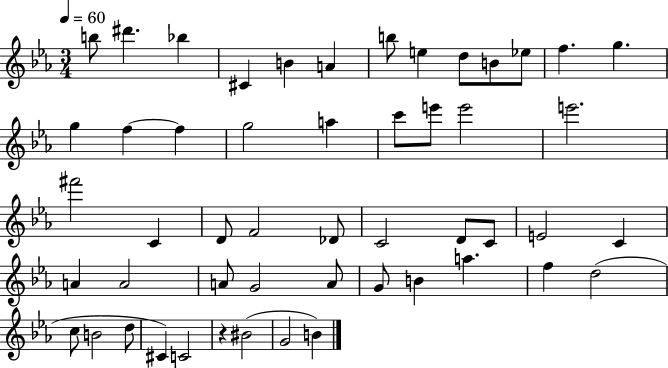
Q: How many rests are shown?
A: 1